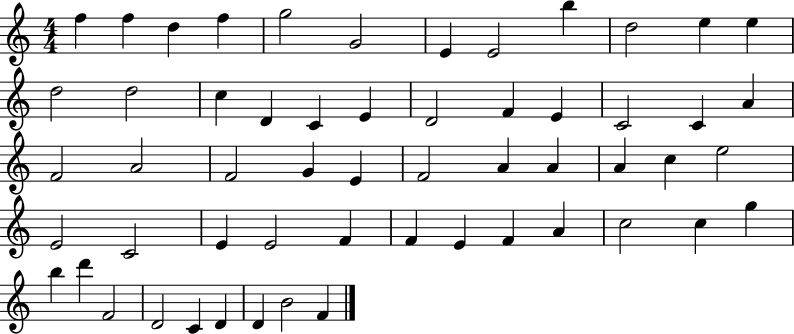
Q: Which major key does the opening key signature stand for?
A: C major